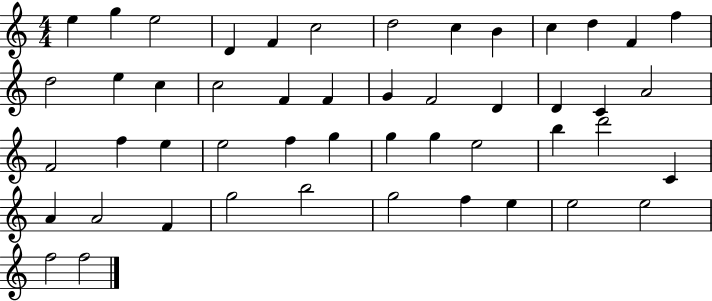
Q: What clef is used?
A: treble